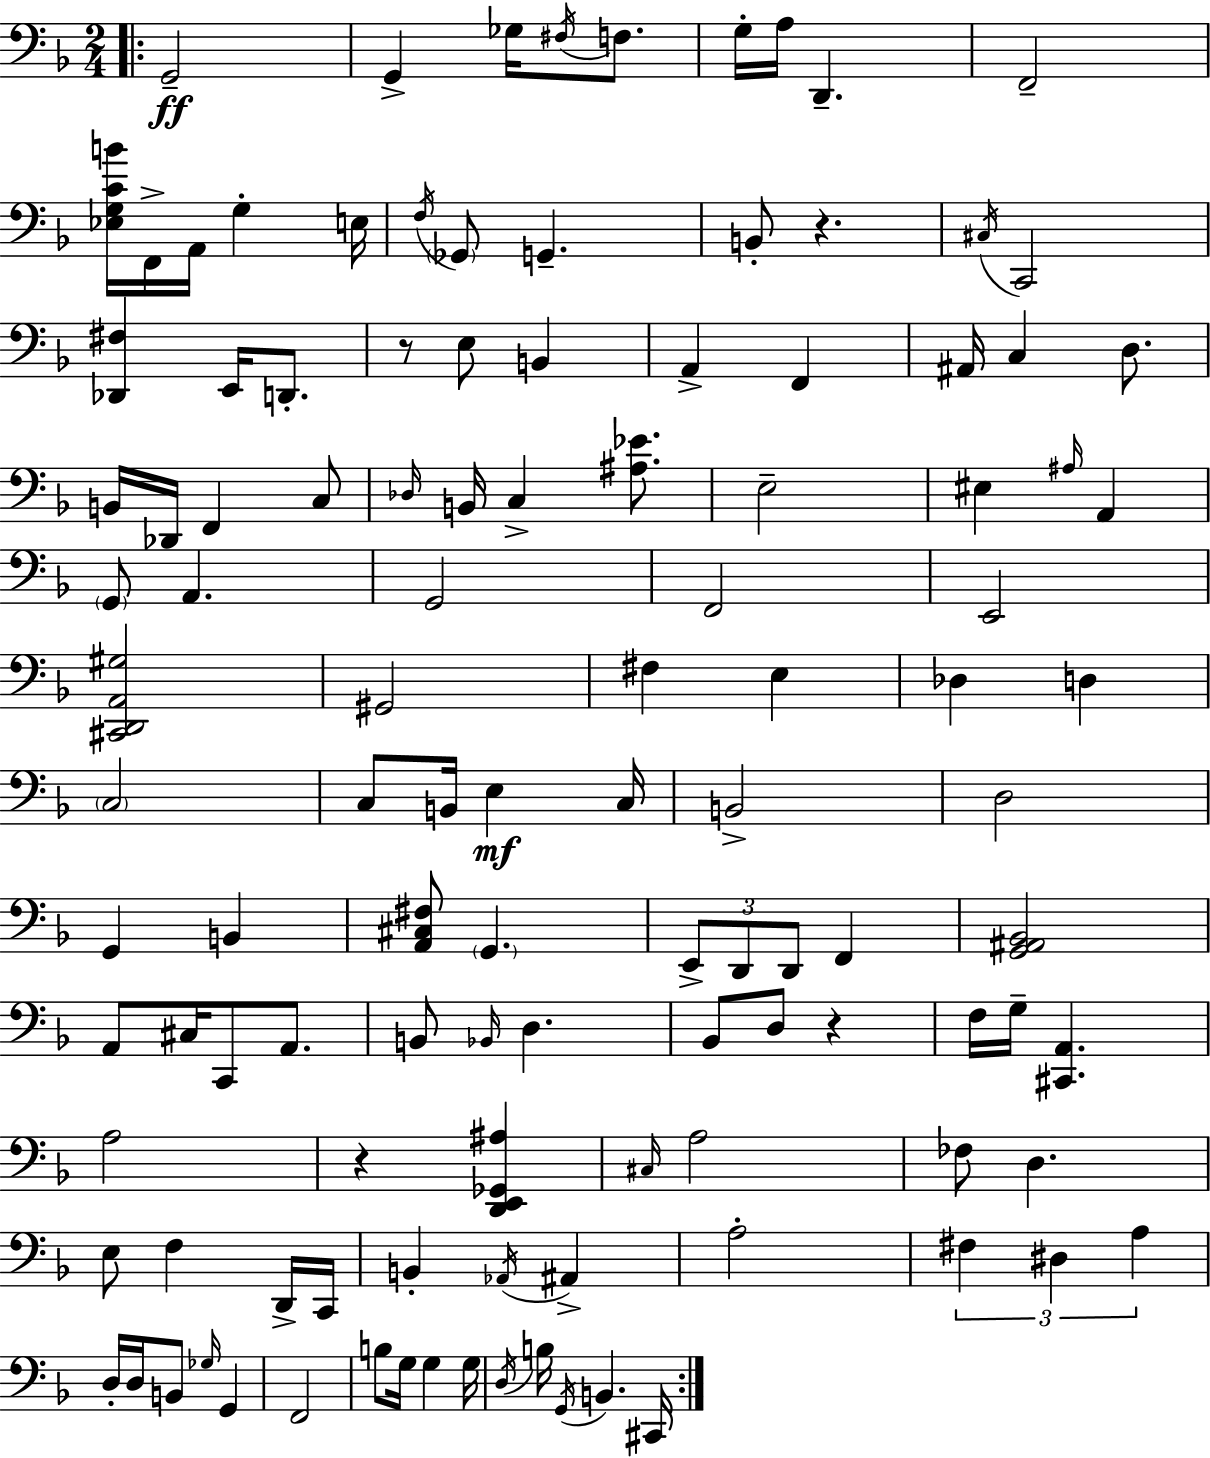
X:1
T:
M:2/4
L:1/8
K:F clef=bass
|: !ff!!tenuto!G,,4 | !accent!G,,2 _G,/2 {/^F,/2} =F,3/2 | .G,/2 A,/2 !tenuto!D,,3 | !tenuto!F,,4 |
[_E,G,C=B]/2 !accent!F,,/2 A,,/2 .G,2 =E,/2 | {/F,/2} _G,, !tenuto!=G,,3 | .=B,, z3 | {/^C,/2} =C,,4 |
[_D,,^F,]2 E,,/2 .=D,,3/2 | z E, =B,,2 | !accent!A,,2 F,,2 | ^A,,/2 C,2 D,3/2 |
=B,,/2 _D,,/2 F,,2 C, | {_D,/2} =B,,/2 !accent!C,2 [^A,_E]3/2 | !tenuto!E,4 | ^E,2 {^A,/2} =A,,2 |
G,, A,,3 | G,,4 | F,,4 | E,,4 |
[^C,,D,,A,,^G,]4 | ^G,,4 | ^F,2 E,2 | _D,2 =D,2 |
C,4 | C, =B,,/2 !mf!E,2 C,/2 | !accent!=B,,4 | D,4 |
G,,2 =B,,2 | [A,,^C,^F,] G,,3 | (3!accent!E,, D,, D,, F,,2 | [G,,^A,,B,,]4 |
A,, ^C,/2 =C,, A,,3/2 | =B,, {_B,,/2} D,3 | B,, D, z2 | F,/2 !tenuto!G,/2 [^C,,A,,]3 |
A,4 | z2 [D,,E,,_G,,^A,]2 | {^C,/2} A,4 | _F, D,3 |
E, F,2 !accent!D,,/2 C,,/2 | .=B,,2 {/_A,,/2} !accent!^A,,2 | .A,4 | (3^F,2 ^D,2 A,2 |
.D,/2 D,/2 =B,, {_G,/2} =G,,2 | F,,4 | =B, G,/2 G,2 G,/2 | {/D,/2} =B,/2 {/G,,/2} =B,,3 ^C,,/2 :|